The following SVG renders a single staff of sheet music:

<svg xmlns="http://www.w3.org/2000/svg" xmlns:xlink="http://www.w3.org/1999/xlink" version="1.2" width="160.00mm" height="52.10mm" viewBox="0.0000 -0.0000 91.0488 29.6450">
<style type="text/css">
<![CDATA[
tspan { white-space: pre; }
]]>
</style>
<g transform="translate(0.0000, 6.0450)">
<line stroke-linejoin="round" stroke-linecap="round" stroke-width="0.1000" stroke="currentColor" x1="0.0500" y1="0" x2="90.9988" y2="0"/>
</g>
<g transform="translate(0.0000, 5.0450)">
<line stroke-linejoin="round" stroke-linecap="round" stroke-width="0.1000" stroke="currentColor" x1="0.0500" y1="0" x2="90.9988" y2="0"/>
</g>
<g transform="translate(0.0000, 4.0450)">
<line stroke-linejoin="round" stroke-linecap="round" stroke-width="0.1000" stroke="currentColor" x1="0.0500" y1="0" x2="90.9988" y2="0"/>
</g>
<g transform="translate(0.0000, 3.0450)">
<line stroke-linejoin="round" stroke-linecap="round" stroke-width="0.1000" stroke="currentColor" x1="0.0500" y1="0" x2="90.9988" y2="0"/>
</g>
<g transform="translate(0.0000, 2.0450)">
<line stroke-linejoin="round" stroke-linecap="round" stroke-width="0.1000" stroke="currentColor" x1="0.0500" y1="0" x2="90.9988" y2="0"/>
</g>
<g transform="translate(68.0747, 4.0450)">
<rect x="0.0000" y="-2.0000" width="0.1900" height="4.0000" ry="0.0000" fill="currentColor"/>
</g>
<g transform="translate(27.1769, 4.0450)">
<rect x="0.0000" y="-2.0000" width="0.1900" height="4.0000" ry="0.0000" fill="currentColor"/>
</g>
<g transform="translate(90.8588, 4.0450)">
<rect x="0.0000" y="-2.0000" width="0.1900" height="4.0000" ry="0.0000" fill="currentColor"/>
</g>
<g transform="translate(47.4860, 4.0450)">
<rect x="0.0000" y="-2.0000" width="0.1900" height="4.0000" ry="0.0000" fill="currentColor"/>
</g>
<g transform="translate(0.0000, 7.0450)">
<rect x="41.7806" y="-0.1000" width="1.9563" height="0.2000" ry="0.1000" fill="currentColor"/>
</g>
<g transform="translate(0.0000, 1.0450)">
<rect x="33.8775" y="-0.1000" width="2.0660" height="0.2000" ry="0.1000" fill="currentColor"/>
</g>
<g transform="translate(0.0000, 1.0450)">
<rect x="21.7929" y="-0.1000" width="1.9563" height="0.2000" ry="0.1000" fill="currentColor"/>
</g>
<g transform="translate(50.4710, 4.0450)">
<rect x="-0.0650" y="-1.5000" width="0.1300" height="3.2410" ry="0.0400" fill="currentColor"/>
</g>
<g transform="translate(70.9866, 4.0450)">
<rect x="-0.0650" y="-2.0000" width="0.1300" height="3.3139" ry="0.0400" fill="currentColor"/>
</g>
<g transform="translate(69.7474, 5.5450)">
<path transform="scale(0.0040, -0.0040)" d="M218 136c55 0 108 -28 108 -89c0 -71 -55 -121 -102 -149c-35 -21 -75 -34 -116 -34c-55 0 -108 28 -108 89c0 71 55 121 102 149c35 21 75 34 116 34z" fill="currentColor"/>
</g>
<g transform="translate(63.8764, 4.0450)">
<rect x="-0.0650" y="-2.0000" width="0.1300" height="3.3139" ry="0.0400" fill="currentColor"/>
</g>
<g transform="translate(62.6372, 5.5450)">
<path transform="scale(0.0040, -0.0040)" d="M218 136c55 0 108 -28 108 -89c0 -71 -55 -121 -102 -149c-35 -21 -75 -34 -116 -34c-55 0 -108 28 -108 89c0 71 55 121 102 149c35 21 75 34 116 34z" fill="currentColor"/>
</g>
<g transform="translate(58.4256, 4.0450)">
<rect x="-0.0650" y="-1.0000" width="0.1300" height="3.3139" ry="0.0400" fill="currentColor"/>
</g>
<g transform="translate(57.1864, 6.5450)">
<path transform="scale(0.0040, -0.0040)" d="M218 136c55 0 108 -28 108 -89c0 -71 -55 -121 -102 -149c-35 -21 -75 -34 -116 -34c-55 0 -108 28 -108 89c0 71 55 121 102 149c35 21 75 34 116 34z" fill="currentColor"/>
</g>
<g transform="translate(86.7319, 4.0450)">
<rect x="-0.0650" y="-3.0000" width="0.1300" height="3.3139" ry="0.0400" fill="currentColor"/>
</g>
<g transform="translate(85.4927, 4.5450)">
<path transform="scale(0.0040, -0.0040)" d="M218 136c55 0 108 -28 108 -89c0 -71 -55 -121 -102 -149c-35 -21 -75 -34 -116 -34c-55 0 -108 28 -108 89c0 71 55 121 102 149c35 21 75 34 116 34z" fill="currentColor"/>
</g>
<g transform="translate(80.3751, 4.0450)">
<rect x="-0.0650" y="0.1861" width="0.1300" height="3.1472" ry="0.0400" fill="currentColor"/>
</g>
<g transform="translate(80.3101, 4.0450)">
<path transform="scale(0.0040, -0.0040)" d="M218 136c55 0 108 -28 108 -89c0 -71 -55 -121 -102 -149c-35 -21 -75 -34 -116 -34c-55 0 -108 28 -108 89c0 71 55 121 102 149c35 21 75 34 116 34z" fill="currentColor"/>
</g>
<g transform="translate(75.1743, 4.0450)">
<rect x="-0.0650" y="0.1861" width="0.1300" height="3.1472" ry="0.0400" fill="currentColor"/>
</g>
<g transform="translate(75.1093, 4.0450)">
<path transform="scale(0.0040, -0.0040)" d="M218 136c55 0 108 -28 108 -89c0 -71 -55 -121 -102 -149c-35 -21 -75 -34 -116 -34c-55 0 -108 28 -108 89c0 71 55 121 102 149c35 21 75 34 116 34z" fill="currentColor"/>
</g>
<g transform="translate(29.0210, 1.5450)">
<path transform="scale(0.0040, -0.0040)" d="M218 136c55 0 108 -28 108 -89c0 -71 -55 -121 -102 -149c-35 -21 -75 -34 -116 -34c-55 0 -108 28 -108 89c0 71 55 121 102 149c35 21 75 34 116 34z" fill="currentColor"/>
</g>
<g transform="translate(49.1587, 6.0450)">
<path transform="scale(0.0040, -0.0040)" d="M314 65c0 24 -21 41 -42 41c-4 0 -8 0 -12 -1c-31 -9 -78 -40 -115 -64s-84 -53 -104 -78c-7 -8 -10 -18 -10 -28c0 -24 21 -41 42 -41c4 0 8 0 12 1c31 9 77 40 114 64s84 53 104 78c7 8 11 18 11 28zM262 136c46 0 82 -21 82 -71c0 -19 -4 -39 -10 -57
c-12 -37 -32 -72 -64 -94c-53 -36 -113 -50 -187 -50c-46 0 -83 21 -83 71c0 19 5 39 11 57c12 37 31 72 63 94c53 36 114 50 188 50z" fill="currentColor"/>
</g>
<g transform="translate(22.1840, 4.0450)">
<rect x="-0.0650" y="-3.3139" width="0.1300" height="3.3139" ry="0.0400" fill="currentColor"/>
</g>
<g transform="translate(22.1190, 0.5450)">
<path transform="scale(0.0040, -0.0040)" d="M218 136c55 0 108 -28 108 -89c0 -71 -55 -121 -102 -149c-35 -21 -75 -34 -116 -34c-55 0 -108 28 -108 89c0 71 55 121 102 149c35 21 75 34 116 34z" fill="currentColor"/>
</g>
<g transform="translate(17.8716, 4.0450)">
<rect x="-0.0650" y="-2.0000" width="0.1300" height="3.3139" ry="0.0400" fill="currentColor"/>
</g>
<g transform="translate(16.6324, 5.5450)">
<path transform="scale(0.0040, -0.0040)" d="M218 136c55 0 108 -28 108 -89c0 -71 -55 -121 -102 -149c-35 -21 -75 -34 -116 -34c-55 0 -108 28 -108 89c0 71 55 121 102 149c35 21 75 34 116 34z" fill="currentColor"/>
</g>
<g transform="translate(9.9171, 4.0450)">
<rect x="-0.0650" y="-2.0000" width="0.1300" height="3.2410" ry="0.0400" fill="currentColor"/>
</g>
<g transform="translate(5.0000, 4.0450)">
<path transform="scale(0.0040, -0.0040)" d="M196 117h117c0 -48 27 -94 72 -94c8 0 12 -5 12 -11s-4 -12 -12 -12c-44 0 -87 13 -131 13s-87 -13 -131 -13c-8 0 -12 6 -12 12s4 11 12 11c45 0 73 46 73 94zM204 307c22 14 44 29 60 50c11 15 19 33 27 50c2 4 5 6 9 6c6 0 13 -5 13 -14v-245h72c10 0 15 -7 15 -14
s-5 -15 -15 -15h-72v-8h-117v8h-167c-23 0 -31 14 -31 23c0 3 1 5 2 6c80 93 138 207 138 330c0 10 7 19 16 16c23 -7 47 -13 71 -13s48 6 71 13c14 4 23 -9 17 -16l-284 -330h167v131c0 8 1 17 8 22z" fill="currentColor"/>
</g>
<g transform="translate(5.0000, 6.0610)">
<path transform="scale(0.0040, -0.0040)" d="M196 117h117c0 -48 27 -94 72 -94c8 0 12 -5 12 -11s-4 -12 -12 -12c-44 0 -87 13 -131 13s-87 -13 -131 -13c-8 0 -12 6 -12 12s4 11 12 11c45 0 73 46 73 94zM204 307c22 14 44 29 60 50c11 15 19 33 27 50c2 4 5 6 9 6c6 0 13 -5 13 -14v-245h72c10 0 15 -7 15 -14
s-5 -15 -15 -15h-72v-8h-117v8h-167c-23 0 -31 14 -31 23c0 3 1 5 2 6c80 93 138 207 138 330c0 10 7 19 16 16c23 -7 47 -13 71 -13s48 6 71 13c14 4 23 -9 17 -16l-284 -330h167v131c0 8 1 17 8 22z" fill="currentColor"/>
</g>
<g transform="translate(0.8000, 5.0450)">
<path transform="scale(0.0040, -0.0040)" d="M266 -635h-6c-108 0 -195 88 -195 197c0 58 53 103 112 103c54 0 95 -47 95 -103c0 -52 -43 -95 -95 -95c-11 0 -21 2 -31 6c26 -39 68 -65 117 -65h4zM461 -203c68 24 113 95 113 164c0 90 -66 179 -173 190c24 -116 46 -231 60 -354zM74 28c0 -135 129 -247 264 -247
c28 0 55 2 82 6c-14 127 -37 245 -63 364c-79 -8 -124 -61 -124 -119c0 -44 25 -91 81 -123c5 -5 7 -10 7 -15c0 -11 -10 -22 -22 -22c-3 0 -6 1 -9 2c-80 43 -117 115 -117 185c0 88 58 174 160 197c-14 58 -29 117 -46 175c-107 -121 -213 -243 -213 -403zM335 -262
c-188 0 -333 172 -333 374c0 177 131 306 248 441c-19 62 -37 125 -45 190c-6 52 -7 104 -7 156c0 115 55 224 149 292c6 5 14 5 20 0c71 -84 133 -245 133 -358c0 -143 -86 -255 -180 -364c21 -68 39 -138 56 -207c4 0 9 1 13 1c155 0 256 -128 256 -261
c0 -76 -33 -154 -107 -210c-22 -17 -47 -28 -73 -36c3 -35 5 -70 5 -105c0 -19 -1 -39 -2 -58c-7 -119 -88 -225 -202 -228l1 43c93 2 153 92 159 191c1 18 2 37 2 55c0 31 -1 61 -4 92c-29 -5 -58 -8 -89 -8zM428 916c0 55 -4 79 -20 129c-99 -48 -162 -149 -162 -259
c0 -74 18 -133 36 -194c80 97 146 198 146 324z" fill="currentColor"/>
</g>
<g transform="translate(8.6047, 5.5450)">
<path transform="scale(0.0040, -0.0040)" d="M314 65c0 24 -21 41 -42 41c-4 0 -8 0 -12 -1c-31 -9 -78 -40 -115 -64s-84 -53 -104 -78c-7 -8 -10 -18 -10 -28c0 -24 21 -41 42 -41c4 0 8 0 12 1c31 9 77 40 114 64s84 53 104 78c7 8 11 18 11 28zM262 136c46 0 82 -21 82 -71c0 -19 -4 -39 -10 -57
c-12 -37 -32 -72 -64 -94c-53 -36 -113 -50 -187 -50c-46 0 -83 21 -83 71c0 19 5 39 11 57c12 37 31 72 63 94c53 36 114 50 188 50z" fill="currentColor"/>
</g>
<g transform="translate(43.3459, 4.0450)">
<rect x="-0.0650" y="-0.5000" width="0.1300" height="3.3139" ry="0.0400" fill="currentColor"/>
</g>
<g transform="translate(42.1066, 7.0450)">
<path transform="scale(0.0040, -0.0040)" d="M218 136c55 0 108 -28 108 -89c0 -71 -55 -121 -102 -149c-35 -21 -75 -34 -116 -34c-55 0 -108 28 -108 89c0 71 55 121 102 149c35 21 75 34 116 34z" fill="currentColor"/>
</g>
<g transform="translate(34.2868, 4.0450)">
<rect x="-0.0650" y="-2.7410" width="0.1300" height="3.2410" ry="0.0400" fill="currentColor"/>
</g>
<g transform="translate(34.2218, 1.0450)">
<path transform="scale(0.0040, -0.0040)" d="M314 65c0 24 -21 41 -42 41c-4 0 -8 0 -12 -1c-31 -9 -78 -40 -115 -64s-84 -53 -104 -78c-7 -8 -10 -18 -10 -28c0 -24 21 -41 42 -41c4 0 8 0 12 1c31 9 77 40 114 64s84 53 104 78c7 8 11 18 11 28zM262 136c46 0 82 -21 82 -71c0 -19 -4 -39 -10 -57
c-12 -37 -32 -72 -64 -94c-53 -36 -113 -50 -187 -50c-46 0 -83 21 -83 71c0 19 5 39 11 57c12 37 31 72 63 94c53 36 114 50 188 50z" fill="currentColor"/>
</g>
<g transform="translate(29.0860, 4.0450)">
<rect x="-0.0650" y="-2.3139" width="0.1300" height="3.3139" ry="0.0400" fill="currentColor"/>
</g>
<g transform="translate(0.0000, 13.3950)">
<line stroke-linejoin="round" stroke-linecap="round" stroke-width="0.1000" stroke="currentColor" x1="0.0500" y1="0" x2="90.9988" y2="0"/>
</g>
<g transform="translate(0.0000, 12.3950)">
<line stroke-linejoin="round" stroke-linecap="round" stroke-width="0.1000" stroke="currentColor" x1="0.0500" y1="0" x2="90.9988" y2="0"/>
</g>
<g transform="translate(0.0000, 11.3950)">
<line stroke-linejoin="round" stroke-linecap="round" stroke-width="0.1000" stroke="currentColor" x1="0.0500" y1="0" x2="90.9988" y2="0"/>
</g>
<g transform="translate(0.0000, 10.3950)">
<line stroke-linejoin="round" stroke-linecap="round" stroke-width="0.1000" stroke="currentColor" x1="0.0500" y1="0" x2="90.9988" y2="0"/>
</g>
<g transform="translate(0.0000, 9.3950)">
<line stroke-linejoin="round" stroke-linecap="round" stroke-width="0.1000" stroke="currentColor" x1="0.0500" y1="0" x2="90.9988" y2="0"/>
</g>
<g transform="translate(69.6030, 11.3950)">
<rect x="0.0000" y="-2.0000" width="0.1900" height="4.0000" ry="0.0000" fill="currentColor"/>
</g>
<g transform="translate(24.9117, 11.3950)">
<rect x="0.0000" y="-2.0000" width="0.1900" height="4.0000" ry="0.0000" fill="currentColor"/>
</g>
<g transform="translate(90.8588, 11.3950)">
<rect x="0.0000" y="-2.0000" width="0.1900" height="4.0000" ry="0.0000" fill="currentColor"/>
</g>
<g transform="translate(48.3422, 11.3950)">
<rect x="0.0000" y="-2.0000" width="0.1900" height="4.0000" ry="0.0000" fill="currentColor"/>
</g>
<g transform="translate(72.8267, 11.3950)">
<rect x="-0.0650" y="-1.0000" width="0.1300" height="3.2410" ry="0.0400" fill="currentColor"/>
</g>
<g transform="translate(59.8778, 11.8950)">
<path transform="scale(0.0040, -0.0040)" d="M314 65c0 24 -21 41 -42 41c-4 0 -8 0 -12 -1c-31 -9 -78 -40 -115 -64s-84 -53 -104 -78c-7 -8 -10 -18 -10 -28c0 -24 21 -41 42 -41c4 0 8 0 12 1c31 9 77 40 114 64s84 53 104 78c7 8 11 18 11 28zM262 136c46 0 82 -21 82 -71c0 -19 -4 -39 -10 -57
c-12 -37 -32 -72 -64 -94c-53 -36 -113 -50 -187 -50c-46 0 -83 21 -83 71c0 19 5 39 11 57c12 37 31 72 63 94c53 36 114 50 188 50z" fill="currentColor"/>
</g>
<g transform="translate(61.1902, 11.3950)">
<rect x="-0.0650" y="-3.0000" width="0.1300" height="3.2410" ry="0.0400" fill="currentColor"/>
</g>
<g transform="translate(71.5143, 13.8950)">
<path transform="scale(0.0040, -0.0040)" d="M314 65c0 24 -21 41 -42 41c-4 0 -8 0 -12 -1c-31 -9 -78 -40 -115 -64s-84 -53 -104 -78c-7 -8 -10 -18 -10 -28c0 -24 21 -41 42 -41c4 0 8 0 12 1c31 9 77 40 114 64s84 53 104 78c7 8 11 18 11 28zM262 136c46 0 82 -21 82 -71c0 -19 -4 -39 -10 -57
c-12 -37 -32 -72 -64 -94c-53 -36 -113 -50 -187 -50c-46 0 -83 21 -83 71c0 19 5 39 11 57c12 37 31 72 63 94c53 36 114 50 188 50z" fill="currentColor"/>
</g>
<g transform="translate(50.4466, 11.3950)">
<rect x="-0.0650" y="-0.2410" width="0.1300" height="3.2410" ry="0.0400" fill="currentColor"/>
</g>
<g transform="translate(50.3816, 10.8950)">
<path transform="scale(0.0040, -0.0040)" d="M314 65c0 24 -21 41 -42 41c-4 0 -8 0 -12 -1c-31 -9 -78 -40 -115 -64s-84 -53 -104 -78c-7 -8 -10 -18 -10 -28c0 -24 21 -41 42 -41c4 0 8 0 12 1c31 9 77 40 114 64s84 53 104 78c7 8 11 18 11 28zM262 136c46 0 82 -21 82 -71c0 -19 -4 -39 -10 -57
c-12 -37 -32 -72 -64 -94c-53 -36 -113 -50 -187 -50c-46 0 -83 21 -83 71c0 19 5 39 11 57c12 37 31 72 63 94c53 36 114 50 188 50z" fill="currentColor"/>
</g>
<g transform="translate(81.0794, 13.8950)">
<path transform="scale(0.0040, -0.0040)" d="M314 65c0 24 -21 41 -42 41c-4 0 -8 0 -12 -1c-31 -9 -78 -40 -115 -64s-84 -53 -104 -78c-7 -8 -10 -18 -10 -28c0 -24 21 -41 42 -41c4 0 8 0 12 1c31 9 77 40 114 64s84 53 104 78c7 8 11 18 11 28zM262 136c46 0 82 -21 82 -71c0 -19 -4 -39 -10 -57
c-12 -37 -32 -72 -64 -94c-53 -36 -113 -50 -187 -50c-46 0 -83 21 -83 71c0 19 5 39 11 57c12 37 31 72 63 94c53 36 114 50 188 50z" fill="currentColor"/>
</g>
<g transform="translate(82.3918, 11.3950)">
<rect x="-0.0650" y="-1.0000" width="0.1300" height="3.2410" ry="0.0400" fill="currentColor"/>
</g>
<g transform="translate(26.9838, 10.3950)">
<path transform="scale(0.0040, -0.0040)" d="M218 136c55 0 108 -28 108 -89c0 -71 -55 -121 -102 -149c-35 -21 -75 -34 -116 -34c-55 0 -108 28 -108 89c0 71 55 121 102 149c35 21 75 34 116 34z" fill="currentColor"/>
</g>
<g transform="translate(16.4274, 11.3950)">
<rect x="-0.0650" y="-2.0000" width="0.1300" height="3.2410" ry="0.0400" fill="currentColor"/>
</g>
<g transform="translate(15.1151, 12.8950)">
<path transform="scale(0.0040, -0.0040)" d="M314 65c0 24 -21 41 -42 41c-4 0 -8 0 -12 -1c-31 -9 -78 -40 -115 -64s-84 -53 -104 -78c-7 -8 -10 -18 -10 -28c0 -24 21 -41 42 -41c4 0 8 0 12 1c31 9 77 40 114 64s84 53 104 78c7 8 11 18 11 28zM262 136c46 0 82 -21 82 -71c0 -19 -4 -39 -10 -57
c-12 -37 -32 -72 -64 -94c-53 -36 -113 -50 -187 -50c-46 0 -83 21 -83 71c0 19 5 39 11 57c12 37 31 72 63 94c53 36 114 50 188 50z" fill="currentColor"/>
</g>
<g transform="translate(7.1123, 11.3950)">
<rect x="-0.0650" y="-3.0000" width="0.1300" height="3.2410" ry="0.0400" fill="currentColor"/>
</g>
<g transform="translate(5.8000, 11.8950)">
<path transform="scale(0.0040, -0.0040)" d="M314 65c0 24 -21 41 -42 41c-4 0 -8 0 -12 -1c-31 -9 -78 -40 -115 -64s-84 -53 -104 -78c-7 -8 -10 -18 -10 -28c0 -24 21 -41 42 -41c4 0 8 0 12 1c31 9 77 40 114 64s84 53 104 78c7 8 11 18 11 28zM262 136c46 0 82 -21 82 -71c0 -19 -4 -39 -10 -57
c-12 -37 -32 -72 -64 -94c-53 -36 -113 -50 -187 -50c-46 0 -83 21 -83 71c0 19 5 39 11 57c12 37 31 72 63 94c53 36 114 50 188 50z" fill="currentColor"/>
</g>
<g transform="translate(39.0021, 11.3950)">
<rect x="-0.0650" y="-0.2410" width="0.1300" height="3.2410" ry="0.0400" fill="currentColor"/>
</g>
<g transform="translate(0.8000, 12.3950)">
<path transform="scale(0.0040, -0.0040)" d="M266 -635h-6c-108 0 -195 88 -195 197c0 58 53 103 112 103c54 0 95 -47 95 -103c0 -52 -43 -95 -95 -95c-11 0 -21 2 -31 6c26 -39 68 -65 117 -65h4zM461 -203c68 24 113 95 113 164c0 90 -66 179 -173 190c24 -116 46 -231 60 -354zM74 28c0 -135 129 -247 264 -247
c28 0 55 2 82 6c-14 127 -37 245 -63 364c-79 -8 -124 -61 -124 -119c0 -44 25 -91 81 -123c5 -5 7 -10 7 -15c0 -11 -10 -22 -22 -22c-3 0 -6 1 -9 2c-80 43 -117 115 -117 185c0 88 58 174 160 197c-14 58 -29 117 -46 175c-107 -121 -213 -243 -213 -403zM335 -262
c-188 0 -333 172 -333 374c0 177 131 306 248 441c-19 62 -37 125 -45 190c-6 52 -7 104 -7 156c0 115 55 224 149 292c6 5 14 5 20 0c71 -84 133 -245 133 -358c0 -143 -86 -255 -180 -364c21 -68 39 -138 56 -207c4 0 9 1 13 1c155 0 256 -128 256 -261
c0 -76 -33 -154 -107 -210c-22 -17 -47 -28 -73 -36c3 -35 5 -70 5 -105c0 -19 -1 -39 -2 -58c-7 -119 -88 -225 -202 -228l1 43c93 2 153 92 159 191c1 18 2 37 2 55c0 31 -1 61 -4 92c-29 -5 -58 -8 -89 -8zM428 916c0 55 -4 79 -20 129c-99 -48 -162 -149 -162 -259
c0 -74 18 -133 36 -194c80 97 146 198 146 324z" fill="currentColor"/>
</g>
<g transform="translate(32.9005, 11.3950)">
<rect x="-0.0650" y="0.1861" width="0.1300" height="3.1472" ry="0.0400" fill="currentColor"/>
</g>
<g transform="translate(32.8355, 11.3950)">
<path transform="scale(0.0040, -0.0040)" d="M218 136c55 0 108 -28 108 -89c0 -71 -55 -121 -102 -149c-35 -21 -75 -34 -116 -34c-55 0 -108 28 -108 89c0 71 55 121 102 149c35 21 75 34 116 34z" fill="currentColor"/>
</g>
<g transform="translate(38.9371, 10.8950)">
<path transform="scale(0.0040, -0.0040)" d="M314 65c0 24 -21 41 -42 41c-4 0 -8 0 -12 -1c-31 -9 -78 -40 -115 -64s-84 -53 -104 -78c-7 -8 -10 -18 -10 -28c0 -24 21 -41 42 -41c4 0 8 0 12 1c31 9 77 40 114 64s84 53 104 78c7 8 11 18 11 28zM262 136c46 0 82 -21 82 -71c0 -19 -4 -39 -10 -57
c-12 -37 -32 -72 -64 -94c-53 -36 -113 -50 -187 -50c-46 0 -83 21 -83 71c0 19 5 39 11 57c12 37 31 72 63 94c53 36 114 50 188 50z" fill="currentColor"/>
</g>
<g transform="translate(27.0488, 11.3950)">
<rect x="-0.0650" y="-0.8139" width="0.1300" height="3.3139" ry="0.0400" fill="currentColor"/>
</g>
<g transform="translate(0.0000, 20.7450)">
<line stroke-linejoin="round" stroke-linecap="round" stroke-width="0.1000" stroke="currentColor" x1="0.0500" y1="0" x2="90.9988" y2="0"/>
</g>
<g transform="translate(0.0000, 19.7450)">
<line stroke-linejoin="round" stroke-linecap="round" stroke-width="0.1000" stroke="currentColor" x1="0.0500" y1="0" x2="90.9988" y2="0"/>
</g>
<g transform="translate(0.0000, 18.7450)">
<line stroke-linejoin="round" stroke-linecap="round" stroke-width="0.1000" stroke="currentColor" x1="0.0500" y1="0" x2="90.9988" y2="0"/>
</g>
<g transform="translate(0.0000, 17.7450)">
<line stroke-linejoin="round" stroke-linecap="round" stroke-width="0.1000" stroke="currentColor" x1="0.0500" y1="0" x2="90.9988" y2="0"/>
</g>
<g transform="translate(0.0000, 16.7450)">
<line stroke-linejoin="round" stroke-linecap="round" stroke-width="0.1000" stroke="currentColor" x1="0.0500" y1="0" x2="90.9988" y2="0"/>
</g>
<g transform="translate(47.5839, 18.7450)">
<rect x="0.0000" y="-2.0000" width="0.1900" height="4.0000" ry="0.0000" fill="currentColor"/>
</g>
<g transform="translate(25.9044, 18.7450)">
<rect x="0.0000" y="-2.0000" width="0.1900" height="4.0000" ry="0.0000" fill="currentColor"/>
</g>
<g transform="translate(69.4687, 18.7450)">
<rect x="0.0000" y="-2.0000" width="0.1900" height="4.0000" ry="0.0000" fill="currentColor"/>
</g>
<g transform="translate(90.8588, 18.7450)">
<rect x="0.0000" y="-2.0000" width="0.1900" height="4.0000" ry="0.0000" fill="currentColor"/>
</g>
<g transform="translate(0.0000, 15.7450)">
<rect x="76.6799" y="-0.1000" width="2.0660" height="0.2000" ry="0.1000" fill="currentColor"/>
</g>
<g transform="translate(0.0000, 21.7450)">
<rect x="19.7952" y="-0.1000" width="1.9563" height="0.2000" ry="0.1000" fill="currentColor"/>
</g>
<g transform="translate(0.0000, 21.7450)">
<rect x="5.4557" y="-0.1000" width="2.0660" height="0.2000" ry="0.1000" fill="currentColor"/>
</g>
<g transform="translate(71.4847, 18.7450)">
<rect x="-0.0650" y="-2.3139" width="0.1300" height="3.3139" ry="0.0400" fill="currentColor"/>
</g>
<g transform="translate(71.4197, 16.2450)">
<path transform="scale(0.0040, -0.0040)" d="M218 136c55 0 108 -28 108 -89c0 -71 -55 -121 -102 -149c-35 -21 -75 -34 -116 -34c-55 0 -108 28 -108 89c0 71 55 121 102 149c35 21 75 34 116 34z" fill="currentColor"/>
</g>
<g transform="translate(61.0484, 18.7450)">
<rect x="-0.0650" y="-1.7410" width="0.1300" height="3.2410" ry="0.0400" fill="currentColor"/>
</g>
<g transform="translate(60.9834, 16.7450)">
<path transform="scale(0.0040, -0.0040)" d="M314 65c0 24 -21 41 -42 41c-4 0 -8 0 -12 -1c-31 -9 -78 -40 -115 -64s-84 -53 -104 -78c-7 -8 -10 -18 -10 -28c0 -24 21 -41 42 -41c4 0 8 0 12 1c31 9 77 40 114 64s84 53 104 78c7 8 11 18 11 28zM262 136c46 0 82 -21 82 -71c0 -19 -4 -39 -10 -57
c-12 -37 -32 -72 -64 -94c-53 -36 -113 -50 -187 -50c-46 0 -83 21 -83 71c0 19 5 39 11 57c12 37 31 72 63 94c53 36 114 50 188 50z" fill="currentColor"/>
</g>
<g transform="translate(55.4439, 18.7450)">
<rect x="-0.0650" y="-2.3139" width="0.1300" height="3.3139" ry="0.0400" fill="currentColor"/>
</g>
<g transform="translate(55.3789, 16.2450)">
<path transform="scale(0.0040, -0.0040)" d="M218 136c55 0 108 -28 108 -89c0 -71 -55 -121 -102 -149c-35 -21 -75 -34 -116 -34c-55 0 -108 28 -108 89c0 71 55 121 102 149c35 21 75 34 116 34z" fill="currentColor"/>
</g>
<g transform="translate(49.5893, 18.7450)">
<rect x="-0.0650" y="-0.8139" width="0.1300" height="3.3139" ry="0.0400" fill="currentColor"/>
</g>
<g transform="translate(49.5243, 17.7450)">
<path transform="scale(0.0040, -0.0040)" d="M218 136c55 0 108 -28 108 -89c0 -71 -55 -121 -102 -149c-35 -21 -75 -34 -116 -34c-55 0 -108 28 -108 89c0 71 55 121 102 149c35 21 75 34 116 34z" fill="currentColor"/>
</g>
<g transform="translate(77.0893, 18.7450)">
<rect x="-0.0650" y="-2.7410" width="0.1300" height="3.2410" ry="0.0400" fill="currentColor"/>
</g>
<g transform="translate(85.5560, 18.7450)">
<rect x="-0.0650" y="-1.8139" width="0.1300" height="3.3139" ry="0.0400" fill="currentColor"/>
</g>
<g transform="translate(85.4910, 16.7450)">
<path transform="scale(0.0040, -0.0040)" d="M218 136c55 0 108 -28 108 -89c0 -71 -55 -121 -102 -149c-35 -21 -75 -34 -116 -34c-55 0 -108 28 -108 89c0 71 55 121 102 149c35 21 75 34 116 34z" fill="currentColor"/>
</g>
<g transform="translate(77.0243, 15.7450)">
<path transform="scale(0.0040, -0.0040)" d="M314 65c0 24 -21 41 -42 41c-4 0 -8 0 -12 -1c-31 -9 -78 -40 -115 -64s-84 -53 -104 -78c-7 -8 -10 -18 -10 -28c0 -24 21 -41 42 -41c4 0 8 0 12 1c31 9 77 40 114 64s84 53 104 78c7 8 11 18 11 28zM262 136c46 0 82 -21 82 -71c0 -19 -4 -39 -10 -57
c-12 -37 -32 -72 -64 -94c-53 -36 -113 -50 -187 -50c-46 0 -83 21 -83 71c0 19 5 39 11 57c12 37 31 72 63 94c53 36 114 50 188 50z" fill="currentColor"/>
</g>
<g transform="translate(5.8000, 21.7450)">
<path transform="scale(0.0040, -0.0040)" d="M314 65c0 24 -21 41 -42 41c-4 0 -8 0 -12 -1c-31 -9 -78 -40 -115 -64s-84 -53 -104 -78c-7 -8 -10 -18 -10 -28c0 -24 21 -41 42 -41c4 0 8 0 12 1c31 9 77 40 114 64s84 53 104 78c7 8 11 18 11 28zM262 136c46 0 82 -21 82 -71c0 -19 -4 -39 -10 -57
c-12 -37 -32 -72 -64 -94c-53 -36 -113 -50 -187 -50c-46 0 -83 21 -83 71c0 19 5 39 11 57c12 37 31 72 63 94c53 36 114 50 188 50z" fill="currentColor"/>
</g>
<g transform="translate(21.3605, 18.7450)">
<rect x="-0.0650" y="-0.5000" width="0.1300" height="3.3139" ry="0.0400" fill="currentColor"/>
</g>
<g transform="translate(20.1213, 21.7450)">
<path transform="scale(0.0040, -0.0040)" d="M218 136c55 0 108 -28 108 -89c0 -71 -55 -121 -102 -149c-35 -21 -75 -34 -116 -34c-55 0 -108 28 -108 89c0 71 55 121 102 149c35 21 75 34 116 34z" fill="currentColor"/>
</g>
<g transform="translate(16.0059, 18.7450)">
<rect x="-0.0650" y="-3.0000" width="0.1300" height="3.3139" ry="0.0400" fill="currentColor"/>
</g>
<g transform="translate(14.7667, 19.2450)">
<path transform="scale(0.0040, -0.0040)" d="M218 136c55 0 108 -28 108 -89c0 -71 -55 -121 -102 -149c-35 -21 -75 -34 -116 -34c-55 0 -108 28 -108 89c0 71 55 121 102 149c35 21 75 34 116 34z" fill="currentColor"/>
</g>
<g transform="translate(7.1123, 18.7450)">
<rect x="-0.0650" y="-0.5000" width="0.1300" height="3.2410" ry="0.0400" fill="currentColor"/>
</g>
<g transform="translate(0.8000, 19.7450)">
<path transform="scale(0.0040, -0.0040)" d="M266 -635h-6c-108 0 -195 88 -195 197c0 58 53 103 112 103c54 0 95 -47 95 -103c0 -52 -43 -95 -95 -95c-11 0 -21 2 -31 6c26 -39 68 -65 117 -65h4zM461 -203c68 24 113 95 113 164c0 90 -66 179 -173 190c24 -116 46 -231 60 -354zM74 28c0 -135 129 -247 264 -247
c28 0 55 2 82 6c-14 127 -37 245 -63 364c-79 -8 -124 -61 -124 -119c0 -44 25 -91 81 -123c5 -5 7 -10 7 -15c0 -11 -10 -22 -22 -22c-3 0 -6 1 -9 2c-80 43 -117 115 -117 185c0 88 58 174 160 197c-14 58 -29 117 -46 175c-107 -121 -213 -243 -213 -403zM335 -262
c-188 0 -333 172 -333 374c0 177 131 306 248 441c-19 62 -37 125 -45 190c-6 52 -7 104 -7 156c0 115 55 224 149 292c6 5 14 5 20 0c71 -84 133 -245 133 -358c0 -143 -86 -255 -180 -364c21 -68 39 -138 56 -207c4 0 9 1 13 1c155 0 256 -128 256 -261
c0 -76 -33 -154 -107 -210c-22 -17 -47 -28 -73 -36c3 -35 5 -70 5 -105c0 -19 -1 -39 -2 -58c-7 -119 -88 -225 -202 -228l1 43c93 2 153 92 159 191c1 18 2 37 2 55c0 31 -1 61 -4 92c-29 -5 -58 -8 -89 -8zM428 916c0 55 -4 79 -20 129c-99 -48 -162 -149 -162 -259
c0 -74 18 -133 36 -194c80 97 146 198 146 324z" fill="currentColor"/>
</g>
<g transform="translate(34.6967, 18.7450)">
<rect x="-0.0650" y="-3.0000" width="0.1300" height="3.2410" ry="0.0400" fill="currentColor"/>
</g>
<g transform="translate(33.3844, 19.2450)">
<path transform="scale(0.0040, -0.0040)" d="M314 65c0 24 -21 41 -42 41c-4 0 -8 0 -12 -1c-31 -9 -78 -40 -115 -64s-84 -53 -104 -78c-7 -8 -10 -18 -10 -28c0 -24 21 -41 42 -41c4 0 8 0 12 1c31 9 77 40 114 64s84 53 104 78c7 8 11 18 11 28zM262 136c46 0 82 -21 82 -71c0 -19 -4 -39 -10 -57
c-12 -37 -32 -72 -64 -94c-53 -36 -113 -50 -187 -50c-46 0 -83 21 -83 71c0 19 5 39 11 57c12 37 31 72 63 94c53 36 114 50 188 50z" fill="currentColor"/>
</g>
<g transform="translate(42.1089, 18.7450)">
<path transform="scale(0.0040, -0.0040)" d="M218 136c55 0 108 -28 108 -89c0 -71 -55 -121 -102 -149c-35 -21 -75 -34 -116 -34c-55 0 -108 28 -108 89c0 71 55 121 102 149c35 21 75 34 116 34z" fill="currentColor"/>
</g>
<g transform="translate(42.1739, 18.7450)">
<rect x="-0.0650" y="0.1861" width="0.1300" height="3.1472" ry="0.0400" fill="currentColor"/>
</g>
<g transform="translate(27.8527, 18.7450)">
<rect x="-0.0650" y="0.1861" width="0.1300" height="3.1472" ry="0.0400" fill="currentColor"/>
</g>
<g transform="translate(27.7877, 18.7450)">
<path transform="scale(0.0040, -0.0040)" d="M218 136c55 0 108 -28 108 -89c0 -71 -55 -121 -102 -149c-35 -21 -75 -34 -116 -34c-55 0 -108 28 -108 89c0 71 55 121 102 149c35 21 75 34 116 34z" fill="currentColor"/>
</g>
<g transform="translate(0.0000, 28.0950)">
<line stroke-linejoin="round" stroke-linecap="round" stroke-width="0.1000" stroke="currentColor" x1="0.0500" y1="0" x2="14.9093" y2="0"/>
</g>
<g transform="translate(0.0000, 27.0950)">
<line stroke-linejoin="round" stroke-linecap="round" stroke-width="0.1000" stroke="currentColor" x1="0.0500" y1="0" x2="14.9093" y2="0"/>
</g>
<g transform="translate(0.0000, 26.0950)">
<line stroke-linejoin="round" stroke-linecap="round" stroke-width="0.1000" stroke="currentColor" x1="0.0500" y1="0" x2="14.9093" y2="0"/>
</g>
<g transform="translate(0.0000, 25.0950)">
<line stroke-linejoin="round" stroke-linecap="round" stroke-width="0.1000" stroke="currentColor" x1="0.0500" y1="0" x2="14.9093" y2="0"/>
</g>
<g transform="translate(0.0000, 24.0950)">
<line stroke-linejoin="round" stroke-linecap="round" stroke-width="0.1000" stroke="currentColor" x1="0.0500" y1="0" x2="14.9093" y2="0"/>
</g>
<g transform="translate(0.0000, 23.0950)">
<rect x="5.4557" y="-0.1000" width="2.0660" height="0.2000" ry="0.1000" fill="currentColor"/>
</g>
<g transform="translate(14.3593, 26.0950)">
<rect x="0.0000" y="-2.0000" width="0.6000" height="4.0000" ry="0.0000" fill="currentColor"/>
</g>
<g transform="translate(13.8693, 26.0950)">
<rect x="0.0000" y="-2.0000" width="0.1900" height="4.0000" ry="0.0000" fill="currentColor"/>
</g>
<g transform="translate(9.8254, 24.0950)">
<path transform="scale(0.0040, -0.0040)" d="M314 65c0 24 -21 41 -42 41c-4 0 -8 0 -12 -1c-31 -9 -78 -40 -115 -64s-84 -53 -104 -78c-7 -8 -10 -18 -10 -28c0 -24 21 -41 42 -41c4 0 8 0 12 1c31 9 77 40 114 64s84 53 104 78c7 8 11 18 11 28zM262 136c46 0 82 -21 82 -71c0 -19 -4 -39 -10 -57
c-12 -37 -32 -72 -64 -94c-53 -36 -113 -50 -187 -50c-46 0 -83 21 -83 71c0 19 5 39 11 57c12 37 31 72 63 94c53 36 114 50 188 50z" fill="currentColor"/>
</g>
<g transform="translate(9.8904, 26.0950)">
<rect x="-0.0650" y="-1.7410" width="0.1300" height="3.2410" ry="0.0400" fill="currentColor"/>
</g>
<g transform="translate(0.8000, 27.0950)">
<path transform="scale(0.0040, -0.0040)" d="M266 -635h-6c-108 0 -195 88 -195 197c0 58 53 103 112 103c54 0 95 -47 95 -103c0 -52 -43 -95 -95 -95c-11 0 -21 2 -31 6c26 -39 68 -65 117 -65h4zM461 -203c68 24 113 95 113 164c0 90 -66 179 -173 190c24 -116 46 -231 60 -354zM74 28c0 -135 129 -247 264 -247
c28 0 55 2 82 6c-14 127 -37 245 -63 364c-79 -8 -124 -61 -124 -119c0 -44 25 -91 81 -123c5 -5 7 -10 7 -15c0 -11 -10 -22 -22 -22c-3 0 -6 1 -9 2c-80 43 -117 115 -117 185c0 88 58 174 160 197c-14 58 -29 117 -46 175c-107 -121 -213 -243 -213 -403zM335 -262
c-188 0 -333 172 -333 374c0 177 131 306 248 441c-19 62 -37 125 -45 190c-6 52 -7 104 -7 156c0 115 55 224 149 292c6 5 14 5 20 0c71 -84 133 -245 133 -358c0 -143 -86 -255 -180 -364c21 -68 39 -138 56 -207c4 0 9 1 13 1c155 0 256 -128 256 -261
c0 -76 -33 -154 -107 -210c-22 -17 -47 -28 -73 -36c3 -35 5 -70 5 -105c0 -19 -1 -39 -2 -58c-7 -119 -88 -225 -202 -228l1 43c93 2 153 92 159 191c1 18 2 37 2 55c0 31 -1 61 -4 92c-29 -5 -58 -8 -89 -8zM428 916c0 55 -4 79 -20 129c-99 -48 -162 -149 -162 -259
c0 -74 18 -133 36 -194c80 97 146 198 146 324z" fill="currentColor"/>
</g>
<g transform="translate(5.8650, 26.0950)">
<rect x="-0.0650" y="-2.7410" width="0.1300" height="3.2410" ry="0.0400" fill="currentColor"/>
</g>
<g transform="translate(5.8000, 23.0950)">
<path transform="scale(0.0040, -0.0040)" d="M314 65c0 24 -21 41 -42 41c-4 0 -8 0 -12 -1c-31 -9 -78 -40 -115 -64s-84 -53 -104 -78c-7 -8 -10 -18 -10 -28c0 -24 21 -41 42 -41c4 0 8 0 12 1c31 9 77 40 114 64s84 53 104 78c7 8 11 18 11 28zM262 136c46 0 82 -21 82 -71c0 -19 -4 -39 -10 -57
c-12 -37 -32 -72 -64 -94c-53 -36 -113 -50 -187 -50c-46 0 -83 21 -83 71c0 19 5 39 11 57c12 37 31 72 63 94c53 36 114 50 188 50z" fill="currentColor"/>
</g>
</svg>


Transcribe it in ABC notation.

X:1
T:
M:4/4
L:1/8
K:C
F4 F2 b2 | g2 a4 C2 | E4 D2 F2 | F2 B2 B2 A2 |
A4 F4 | d2 B2 c4 | c4 A4 | D4 D4 |
C4 A2 C2 | B2 A4 B2 | d2 g2 f4 | g2 a4 f2 |
a4 f4 |]